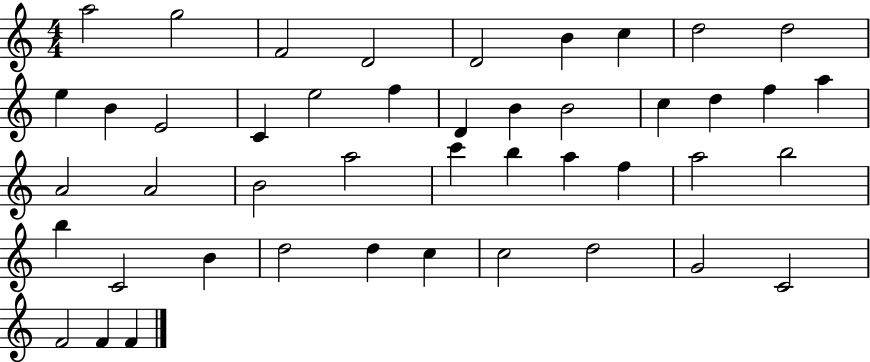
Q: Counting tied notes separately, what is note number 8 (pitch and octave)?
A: D5